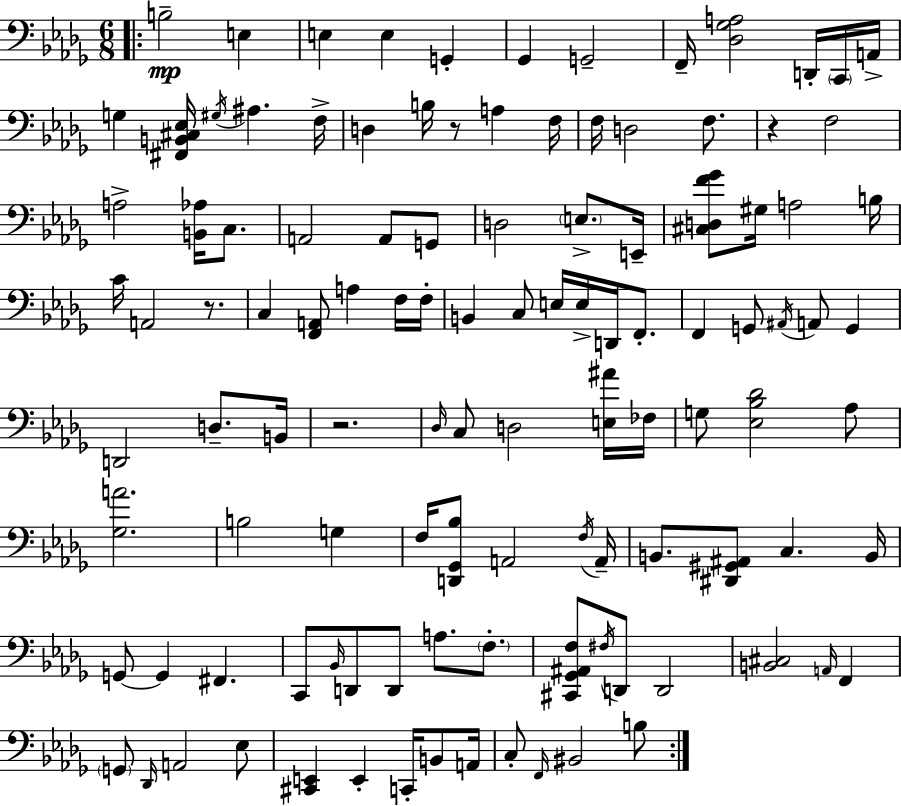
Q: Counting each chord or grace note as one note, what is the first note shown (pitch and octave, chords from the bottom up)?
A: B3